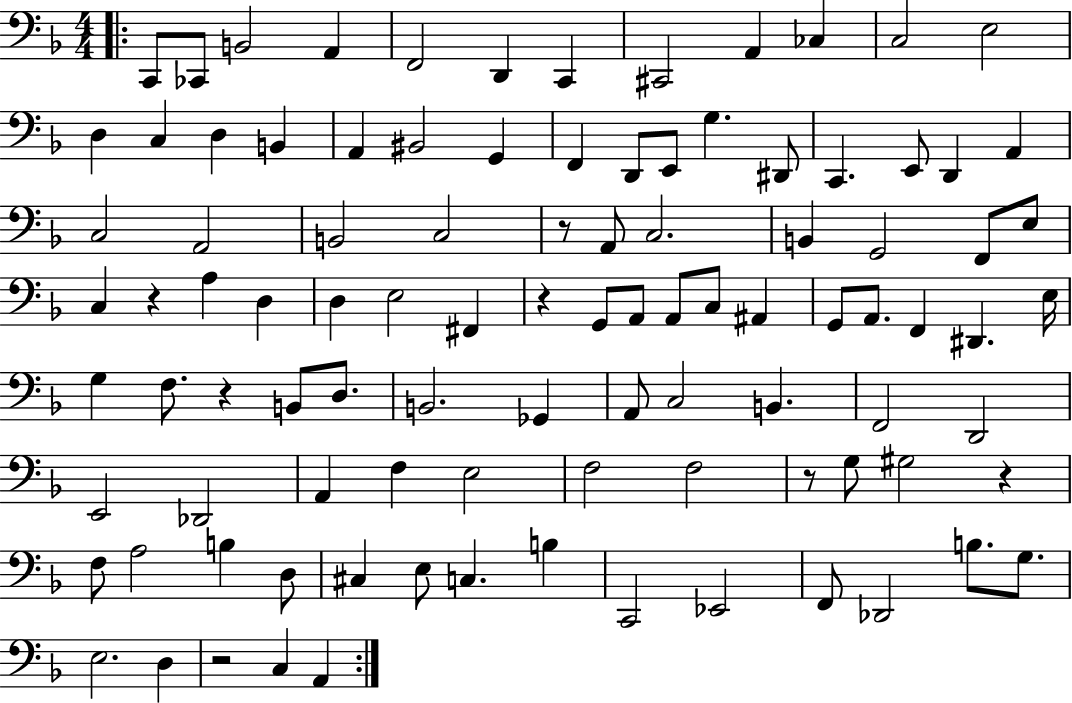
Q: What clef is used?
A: bass